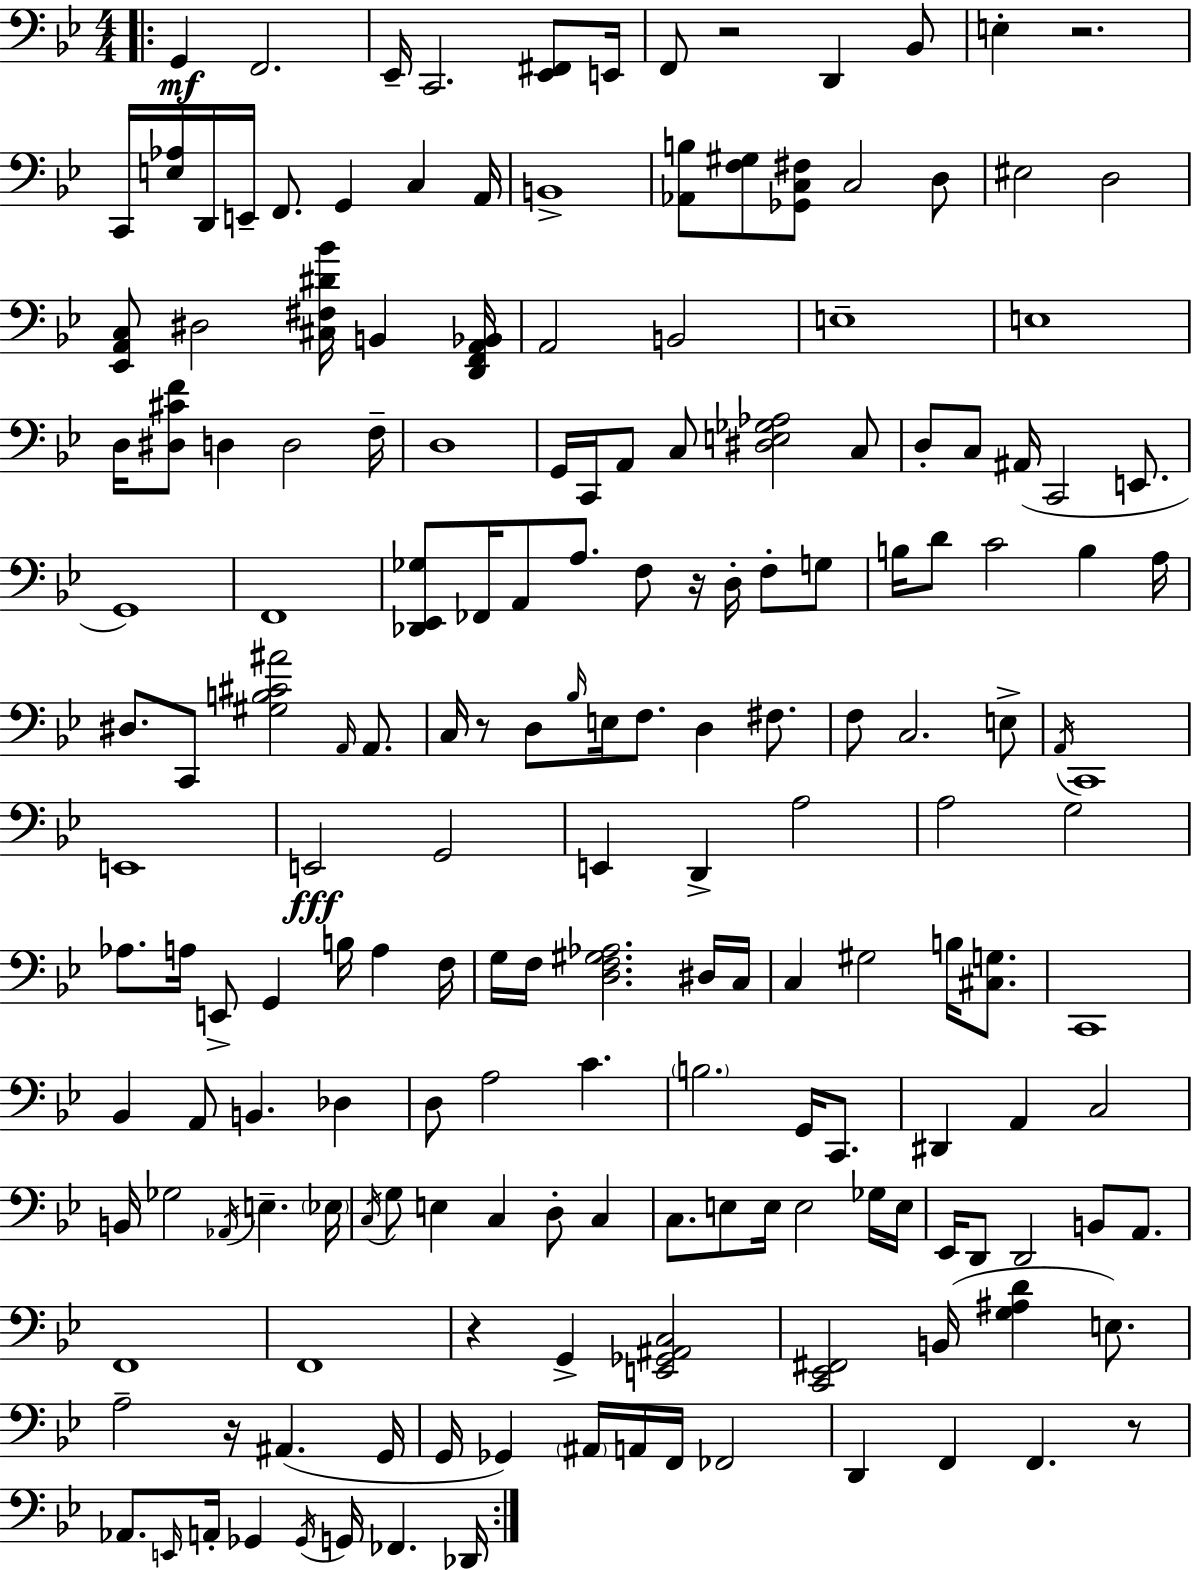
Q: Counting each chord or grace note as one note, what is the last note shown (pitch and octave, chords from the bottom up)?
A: Db2